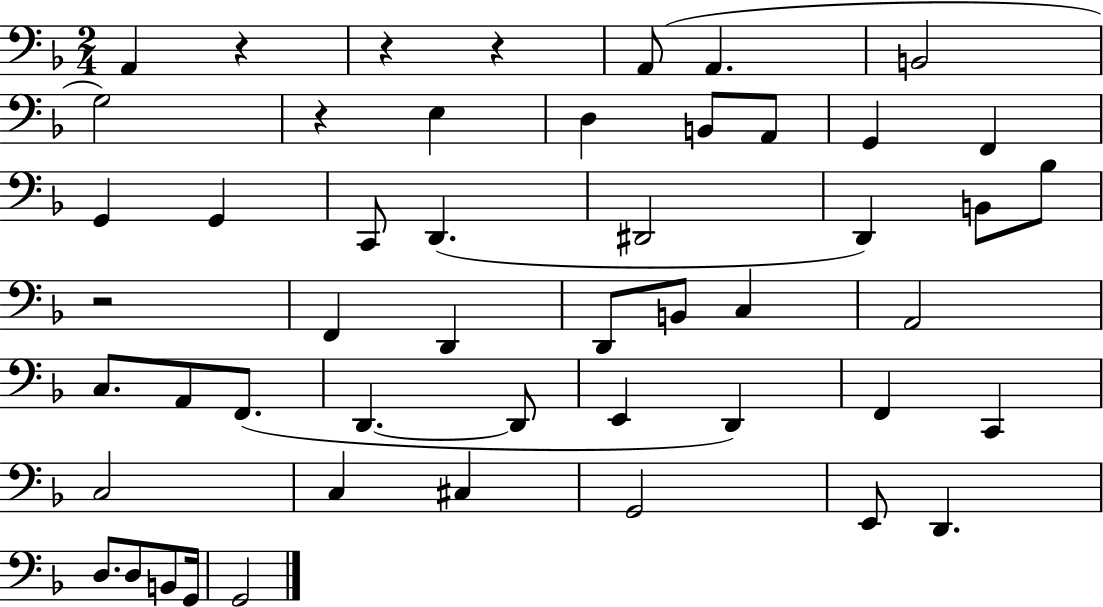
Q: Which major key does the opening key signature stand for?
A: F major